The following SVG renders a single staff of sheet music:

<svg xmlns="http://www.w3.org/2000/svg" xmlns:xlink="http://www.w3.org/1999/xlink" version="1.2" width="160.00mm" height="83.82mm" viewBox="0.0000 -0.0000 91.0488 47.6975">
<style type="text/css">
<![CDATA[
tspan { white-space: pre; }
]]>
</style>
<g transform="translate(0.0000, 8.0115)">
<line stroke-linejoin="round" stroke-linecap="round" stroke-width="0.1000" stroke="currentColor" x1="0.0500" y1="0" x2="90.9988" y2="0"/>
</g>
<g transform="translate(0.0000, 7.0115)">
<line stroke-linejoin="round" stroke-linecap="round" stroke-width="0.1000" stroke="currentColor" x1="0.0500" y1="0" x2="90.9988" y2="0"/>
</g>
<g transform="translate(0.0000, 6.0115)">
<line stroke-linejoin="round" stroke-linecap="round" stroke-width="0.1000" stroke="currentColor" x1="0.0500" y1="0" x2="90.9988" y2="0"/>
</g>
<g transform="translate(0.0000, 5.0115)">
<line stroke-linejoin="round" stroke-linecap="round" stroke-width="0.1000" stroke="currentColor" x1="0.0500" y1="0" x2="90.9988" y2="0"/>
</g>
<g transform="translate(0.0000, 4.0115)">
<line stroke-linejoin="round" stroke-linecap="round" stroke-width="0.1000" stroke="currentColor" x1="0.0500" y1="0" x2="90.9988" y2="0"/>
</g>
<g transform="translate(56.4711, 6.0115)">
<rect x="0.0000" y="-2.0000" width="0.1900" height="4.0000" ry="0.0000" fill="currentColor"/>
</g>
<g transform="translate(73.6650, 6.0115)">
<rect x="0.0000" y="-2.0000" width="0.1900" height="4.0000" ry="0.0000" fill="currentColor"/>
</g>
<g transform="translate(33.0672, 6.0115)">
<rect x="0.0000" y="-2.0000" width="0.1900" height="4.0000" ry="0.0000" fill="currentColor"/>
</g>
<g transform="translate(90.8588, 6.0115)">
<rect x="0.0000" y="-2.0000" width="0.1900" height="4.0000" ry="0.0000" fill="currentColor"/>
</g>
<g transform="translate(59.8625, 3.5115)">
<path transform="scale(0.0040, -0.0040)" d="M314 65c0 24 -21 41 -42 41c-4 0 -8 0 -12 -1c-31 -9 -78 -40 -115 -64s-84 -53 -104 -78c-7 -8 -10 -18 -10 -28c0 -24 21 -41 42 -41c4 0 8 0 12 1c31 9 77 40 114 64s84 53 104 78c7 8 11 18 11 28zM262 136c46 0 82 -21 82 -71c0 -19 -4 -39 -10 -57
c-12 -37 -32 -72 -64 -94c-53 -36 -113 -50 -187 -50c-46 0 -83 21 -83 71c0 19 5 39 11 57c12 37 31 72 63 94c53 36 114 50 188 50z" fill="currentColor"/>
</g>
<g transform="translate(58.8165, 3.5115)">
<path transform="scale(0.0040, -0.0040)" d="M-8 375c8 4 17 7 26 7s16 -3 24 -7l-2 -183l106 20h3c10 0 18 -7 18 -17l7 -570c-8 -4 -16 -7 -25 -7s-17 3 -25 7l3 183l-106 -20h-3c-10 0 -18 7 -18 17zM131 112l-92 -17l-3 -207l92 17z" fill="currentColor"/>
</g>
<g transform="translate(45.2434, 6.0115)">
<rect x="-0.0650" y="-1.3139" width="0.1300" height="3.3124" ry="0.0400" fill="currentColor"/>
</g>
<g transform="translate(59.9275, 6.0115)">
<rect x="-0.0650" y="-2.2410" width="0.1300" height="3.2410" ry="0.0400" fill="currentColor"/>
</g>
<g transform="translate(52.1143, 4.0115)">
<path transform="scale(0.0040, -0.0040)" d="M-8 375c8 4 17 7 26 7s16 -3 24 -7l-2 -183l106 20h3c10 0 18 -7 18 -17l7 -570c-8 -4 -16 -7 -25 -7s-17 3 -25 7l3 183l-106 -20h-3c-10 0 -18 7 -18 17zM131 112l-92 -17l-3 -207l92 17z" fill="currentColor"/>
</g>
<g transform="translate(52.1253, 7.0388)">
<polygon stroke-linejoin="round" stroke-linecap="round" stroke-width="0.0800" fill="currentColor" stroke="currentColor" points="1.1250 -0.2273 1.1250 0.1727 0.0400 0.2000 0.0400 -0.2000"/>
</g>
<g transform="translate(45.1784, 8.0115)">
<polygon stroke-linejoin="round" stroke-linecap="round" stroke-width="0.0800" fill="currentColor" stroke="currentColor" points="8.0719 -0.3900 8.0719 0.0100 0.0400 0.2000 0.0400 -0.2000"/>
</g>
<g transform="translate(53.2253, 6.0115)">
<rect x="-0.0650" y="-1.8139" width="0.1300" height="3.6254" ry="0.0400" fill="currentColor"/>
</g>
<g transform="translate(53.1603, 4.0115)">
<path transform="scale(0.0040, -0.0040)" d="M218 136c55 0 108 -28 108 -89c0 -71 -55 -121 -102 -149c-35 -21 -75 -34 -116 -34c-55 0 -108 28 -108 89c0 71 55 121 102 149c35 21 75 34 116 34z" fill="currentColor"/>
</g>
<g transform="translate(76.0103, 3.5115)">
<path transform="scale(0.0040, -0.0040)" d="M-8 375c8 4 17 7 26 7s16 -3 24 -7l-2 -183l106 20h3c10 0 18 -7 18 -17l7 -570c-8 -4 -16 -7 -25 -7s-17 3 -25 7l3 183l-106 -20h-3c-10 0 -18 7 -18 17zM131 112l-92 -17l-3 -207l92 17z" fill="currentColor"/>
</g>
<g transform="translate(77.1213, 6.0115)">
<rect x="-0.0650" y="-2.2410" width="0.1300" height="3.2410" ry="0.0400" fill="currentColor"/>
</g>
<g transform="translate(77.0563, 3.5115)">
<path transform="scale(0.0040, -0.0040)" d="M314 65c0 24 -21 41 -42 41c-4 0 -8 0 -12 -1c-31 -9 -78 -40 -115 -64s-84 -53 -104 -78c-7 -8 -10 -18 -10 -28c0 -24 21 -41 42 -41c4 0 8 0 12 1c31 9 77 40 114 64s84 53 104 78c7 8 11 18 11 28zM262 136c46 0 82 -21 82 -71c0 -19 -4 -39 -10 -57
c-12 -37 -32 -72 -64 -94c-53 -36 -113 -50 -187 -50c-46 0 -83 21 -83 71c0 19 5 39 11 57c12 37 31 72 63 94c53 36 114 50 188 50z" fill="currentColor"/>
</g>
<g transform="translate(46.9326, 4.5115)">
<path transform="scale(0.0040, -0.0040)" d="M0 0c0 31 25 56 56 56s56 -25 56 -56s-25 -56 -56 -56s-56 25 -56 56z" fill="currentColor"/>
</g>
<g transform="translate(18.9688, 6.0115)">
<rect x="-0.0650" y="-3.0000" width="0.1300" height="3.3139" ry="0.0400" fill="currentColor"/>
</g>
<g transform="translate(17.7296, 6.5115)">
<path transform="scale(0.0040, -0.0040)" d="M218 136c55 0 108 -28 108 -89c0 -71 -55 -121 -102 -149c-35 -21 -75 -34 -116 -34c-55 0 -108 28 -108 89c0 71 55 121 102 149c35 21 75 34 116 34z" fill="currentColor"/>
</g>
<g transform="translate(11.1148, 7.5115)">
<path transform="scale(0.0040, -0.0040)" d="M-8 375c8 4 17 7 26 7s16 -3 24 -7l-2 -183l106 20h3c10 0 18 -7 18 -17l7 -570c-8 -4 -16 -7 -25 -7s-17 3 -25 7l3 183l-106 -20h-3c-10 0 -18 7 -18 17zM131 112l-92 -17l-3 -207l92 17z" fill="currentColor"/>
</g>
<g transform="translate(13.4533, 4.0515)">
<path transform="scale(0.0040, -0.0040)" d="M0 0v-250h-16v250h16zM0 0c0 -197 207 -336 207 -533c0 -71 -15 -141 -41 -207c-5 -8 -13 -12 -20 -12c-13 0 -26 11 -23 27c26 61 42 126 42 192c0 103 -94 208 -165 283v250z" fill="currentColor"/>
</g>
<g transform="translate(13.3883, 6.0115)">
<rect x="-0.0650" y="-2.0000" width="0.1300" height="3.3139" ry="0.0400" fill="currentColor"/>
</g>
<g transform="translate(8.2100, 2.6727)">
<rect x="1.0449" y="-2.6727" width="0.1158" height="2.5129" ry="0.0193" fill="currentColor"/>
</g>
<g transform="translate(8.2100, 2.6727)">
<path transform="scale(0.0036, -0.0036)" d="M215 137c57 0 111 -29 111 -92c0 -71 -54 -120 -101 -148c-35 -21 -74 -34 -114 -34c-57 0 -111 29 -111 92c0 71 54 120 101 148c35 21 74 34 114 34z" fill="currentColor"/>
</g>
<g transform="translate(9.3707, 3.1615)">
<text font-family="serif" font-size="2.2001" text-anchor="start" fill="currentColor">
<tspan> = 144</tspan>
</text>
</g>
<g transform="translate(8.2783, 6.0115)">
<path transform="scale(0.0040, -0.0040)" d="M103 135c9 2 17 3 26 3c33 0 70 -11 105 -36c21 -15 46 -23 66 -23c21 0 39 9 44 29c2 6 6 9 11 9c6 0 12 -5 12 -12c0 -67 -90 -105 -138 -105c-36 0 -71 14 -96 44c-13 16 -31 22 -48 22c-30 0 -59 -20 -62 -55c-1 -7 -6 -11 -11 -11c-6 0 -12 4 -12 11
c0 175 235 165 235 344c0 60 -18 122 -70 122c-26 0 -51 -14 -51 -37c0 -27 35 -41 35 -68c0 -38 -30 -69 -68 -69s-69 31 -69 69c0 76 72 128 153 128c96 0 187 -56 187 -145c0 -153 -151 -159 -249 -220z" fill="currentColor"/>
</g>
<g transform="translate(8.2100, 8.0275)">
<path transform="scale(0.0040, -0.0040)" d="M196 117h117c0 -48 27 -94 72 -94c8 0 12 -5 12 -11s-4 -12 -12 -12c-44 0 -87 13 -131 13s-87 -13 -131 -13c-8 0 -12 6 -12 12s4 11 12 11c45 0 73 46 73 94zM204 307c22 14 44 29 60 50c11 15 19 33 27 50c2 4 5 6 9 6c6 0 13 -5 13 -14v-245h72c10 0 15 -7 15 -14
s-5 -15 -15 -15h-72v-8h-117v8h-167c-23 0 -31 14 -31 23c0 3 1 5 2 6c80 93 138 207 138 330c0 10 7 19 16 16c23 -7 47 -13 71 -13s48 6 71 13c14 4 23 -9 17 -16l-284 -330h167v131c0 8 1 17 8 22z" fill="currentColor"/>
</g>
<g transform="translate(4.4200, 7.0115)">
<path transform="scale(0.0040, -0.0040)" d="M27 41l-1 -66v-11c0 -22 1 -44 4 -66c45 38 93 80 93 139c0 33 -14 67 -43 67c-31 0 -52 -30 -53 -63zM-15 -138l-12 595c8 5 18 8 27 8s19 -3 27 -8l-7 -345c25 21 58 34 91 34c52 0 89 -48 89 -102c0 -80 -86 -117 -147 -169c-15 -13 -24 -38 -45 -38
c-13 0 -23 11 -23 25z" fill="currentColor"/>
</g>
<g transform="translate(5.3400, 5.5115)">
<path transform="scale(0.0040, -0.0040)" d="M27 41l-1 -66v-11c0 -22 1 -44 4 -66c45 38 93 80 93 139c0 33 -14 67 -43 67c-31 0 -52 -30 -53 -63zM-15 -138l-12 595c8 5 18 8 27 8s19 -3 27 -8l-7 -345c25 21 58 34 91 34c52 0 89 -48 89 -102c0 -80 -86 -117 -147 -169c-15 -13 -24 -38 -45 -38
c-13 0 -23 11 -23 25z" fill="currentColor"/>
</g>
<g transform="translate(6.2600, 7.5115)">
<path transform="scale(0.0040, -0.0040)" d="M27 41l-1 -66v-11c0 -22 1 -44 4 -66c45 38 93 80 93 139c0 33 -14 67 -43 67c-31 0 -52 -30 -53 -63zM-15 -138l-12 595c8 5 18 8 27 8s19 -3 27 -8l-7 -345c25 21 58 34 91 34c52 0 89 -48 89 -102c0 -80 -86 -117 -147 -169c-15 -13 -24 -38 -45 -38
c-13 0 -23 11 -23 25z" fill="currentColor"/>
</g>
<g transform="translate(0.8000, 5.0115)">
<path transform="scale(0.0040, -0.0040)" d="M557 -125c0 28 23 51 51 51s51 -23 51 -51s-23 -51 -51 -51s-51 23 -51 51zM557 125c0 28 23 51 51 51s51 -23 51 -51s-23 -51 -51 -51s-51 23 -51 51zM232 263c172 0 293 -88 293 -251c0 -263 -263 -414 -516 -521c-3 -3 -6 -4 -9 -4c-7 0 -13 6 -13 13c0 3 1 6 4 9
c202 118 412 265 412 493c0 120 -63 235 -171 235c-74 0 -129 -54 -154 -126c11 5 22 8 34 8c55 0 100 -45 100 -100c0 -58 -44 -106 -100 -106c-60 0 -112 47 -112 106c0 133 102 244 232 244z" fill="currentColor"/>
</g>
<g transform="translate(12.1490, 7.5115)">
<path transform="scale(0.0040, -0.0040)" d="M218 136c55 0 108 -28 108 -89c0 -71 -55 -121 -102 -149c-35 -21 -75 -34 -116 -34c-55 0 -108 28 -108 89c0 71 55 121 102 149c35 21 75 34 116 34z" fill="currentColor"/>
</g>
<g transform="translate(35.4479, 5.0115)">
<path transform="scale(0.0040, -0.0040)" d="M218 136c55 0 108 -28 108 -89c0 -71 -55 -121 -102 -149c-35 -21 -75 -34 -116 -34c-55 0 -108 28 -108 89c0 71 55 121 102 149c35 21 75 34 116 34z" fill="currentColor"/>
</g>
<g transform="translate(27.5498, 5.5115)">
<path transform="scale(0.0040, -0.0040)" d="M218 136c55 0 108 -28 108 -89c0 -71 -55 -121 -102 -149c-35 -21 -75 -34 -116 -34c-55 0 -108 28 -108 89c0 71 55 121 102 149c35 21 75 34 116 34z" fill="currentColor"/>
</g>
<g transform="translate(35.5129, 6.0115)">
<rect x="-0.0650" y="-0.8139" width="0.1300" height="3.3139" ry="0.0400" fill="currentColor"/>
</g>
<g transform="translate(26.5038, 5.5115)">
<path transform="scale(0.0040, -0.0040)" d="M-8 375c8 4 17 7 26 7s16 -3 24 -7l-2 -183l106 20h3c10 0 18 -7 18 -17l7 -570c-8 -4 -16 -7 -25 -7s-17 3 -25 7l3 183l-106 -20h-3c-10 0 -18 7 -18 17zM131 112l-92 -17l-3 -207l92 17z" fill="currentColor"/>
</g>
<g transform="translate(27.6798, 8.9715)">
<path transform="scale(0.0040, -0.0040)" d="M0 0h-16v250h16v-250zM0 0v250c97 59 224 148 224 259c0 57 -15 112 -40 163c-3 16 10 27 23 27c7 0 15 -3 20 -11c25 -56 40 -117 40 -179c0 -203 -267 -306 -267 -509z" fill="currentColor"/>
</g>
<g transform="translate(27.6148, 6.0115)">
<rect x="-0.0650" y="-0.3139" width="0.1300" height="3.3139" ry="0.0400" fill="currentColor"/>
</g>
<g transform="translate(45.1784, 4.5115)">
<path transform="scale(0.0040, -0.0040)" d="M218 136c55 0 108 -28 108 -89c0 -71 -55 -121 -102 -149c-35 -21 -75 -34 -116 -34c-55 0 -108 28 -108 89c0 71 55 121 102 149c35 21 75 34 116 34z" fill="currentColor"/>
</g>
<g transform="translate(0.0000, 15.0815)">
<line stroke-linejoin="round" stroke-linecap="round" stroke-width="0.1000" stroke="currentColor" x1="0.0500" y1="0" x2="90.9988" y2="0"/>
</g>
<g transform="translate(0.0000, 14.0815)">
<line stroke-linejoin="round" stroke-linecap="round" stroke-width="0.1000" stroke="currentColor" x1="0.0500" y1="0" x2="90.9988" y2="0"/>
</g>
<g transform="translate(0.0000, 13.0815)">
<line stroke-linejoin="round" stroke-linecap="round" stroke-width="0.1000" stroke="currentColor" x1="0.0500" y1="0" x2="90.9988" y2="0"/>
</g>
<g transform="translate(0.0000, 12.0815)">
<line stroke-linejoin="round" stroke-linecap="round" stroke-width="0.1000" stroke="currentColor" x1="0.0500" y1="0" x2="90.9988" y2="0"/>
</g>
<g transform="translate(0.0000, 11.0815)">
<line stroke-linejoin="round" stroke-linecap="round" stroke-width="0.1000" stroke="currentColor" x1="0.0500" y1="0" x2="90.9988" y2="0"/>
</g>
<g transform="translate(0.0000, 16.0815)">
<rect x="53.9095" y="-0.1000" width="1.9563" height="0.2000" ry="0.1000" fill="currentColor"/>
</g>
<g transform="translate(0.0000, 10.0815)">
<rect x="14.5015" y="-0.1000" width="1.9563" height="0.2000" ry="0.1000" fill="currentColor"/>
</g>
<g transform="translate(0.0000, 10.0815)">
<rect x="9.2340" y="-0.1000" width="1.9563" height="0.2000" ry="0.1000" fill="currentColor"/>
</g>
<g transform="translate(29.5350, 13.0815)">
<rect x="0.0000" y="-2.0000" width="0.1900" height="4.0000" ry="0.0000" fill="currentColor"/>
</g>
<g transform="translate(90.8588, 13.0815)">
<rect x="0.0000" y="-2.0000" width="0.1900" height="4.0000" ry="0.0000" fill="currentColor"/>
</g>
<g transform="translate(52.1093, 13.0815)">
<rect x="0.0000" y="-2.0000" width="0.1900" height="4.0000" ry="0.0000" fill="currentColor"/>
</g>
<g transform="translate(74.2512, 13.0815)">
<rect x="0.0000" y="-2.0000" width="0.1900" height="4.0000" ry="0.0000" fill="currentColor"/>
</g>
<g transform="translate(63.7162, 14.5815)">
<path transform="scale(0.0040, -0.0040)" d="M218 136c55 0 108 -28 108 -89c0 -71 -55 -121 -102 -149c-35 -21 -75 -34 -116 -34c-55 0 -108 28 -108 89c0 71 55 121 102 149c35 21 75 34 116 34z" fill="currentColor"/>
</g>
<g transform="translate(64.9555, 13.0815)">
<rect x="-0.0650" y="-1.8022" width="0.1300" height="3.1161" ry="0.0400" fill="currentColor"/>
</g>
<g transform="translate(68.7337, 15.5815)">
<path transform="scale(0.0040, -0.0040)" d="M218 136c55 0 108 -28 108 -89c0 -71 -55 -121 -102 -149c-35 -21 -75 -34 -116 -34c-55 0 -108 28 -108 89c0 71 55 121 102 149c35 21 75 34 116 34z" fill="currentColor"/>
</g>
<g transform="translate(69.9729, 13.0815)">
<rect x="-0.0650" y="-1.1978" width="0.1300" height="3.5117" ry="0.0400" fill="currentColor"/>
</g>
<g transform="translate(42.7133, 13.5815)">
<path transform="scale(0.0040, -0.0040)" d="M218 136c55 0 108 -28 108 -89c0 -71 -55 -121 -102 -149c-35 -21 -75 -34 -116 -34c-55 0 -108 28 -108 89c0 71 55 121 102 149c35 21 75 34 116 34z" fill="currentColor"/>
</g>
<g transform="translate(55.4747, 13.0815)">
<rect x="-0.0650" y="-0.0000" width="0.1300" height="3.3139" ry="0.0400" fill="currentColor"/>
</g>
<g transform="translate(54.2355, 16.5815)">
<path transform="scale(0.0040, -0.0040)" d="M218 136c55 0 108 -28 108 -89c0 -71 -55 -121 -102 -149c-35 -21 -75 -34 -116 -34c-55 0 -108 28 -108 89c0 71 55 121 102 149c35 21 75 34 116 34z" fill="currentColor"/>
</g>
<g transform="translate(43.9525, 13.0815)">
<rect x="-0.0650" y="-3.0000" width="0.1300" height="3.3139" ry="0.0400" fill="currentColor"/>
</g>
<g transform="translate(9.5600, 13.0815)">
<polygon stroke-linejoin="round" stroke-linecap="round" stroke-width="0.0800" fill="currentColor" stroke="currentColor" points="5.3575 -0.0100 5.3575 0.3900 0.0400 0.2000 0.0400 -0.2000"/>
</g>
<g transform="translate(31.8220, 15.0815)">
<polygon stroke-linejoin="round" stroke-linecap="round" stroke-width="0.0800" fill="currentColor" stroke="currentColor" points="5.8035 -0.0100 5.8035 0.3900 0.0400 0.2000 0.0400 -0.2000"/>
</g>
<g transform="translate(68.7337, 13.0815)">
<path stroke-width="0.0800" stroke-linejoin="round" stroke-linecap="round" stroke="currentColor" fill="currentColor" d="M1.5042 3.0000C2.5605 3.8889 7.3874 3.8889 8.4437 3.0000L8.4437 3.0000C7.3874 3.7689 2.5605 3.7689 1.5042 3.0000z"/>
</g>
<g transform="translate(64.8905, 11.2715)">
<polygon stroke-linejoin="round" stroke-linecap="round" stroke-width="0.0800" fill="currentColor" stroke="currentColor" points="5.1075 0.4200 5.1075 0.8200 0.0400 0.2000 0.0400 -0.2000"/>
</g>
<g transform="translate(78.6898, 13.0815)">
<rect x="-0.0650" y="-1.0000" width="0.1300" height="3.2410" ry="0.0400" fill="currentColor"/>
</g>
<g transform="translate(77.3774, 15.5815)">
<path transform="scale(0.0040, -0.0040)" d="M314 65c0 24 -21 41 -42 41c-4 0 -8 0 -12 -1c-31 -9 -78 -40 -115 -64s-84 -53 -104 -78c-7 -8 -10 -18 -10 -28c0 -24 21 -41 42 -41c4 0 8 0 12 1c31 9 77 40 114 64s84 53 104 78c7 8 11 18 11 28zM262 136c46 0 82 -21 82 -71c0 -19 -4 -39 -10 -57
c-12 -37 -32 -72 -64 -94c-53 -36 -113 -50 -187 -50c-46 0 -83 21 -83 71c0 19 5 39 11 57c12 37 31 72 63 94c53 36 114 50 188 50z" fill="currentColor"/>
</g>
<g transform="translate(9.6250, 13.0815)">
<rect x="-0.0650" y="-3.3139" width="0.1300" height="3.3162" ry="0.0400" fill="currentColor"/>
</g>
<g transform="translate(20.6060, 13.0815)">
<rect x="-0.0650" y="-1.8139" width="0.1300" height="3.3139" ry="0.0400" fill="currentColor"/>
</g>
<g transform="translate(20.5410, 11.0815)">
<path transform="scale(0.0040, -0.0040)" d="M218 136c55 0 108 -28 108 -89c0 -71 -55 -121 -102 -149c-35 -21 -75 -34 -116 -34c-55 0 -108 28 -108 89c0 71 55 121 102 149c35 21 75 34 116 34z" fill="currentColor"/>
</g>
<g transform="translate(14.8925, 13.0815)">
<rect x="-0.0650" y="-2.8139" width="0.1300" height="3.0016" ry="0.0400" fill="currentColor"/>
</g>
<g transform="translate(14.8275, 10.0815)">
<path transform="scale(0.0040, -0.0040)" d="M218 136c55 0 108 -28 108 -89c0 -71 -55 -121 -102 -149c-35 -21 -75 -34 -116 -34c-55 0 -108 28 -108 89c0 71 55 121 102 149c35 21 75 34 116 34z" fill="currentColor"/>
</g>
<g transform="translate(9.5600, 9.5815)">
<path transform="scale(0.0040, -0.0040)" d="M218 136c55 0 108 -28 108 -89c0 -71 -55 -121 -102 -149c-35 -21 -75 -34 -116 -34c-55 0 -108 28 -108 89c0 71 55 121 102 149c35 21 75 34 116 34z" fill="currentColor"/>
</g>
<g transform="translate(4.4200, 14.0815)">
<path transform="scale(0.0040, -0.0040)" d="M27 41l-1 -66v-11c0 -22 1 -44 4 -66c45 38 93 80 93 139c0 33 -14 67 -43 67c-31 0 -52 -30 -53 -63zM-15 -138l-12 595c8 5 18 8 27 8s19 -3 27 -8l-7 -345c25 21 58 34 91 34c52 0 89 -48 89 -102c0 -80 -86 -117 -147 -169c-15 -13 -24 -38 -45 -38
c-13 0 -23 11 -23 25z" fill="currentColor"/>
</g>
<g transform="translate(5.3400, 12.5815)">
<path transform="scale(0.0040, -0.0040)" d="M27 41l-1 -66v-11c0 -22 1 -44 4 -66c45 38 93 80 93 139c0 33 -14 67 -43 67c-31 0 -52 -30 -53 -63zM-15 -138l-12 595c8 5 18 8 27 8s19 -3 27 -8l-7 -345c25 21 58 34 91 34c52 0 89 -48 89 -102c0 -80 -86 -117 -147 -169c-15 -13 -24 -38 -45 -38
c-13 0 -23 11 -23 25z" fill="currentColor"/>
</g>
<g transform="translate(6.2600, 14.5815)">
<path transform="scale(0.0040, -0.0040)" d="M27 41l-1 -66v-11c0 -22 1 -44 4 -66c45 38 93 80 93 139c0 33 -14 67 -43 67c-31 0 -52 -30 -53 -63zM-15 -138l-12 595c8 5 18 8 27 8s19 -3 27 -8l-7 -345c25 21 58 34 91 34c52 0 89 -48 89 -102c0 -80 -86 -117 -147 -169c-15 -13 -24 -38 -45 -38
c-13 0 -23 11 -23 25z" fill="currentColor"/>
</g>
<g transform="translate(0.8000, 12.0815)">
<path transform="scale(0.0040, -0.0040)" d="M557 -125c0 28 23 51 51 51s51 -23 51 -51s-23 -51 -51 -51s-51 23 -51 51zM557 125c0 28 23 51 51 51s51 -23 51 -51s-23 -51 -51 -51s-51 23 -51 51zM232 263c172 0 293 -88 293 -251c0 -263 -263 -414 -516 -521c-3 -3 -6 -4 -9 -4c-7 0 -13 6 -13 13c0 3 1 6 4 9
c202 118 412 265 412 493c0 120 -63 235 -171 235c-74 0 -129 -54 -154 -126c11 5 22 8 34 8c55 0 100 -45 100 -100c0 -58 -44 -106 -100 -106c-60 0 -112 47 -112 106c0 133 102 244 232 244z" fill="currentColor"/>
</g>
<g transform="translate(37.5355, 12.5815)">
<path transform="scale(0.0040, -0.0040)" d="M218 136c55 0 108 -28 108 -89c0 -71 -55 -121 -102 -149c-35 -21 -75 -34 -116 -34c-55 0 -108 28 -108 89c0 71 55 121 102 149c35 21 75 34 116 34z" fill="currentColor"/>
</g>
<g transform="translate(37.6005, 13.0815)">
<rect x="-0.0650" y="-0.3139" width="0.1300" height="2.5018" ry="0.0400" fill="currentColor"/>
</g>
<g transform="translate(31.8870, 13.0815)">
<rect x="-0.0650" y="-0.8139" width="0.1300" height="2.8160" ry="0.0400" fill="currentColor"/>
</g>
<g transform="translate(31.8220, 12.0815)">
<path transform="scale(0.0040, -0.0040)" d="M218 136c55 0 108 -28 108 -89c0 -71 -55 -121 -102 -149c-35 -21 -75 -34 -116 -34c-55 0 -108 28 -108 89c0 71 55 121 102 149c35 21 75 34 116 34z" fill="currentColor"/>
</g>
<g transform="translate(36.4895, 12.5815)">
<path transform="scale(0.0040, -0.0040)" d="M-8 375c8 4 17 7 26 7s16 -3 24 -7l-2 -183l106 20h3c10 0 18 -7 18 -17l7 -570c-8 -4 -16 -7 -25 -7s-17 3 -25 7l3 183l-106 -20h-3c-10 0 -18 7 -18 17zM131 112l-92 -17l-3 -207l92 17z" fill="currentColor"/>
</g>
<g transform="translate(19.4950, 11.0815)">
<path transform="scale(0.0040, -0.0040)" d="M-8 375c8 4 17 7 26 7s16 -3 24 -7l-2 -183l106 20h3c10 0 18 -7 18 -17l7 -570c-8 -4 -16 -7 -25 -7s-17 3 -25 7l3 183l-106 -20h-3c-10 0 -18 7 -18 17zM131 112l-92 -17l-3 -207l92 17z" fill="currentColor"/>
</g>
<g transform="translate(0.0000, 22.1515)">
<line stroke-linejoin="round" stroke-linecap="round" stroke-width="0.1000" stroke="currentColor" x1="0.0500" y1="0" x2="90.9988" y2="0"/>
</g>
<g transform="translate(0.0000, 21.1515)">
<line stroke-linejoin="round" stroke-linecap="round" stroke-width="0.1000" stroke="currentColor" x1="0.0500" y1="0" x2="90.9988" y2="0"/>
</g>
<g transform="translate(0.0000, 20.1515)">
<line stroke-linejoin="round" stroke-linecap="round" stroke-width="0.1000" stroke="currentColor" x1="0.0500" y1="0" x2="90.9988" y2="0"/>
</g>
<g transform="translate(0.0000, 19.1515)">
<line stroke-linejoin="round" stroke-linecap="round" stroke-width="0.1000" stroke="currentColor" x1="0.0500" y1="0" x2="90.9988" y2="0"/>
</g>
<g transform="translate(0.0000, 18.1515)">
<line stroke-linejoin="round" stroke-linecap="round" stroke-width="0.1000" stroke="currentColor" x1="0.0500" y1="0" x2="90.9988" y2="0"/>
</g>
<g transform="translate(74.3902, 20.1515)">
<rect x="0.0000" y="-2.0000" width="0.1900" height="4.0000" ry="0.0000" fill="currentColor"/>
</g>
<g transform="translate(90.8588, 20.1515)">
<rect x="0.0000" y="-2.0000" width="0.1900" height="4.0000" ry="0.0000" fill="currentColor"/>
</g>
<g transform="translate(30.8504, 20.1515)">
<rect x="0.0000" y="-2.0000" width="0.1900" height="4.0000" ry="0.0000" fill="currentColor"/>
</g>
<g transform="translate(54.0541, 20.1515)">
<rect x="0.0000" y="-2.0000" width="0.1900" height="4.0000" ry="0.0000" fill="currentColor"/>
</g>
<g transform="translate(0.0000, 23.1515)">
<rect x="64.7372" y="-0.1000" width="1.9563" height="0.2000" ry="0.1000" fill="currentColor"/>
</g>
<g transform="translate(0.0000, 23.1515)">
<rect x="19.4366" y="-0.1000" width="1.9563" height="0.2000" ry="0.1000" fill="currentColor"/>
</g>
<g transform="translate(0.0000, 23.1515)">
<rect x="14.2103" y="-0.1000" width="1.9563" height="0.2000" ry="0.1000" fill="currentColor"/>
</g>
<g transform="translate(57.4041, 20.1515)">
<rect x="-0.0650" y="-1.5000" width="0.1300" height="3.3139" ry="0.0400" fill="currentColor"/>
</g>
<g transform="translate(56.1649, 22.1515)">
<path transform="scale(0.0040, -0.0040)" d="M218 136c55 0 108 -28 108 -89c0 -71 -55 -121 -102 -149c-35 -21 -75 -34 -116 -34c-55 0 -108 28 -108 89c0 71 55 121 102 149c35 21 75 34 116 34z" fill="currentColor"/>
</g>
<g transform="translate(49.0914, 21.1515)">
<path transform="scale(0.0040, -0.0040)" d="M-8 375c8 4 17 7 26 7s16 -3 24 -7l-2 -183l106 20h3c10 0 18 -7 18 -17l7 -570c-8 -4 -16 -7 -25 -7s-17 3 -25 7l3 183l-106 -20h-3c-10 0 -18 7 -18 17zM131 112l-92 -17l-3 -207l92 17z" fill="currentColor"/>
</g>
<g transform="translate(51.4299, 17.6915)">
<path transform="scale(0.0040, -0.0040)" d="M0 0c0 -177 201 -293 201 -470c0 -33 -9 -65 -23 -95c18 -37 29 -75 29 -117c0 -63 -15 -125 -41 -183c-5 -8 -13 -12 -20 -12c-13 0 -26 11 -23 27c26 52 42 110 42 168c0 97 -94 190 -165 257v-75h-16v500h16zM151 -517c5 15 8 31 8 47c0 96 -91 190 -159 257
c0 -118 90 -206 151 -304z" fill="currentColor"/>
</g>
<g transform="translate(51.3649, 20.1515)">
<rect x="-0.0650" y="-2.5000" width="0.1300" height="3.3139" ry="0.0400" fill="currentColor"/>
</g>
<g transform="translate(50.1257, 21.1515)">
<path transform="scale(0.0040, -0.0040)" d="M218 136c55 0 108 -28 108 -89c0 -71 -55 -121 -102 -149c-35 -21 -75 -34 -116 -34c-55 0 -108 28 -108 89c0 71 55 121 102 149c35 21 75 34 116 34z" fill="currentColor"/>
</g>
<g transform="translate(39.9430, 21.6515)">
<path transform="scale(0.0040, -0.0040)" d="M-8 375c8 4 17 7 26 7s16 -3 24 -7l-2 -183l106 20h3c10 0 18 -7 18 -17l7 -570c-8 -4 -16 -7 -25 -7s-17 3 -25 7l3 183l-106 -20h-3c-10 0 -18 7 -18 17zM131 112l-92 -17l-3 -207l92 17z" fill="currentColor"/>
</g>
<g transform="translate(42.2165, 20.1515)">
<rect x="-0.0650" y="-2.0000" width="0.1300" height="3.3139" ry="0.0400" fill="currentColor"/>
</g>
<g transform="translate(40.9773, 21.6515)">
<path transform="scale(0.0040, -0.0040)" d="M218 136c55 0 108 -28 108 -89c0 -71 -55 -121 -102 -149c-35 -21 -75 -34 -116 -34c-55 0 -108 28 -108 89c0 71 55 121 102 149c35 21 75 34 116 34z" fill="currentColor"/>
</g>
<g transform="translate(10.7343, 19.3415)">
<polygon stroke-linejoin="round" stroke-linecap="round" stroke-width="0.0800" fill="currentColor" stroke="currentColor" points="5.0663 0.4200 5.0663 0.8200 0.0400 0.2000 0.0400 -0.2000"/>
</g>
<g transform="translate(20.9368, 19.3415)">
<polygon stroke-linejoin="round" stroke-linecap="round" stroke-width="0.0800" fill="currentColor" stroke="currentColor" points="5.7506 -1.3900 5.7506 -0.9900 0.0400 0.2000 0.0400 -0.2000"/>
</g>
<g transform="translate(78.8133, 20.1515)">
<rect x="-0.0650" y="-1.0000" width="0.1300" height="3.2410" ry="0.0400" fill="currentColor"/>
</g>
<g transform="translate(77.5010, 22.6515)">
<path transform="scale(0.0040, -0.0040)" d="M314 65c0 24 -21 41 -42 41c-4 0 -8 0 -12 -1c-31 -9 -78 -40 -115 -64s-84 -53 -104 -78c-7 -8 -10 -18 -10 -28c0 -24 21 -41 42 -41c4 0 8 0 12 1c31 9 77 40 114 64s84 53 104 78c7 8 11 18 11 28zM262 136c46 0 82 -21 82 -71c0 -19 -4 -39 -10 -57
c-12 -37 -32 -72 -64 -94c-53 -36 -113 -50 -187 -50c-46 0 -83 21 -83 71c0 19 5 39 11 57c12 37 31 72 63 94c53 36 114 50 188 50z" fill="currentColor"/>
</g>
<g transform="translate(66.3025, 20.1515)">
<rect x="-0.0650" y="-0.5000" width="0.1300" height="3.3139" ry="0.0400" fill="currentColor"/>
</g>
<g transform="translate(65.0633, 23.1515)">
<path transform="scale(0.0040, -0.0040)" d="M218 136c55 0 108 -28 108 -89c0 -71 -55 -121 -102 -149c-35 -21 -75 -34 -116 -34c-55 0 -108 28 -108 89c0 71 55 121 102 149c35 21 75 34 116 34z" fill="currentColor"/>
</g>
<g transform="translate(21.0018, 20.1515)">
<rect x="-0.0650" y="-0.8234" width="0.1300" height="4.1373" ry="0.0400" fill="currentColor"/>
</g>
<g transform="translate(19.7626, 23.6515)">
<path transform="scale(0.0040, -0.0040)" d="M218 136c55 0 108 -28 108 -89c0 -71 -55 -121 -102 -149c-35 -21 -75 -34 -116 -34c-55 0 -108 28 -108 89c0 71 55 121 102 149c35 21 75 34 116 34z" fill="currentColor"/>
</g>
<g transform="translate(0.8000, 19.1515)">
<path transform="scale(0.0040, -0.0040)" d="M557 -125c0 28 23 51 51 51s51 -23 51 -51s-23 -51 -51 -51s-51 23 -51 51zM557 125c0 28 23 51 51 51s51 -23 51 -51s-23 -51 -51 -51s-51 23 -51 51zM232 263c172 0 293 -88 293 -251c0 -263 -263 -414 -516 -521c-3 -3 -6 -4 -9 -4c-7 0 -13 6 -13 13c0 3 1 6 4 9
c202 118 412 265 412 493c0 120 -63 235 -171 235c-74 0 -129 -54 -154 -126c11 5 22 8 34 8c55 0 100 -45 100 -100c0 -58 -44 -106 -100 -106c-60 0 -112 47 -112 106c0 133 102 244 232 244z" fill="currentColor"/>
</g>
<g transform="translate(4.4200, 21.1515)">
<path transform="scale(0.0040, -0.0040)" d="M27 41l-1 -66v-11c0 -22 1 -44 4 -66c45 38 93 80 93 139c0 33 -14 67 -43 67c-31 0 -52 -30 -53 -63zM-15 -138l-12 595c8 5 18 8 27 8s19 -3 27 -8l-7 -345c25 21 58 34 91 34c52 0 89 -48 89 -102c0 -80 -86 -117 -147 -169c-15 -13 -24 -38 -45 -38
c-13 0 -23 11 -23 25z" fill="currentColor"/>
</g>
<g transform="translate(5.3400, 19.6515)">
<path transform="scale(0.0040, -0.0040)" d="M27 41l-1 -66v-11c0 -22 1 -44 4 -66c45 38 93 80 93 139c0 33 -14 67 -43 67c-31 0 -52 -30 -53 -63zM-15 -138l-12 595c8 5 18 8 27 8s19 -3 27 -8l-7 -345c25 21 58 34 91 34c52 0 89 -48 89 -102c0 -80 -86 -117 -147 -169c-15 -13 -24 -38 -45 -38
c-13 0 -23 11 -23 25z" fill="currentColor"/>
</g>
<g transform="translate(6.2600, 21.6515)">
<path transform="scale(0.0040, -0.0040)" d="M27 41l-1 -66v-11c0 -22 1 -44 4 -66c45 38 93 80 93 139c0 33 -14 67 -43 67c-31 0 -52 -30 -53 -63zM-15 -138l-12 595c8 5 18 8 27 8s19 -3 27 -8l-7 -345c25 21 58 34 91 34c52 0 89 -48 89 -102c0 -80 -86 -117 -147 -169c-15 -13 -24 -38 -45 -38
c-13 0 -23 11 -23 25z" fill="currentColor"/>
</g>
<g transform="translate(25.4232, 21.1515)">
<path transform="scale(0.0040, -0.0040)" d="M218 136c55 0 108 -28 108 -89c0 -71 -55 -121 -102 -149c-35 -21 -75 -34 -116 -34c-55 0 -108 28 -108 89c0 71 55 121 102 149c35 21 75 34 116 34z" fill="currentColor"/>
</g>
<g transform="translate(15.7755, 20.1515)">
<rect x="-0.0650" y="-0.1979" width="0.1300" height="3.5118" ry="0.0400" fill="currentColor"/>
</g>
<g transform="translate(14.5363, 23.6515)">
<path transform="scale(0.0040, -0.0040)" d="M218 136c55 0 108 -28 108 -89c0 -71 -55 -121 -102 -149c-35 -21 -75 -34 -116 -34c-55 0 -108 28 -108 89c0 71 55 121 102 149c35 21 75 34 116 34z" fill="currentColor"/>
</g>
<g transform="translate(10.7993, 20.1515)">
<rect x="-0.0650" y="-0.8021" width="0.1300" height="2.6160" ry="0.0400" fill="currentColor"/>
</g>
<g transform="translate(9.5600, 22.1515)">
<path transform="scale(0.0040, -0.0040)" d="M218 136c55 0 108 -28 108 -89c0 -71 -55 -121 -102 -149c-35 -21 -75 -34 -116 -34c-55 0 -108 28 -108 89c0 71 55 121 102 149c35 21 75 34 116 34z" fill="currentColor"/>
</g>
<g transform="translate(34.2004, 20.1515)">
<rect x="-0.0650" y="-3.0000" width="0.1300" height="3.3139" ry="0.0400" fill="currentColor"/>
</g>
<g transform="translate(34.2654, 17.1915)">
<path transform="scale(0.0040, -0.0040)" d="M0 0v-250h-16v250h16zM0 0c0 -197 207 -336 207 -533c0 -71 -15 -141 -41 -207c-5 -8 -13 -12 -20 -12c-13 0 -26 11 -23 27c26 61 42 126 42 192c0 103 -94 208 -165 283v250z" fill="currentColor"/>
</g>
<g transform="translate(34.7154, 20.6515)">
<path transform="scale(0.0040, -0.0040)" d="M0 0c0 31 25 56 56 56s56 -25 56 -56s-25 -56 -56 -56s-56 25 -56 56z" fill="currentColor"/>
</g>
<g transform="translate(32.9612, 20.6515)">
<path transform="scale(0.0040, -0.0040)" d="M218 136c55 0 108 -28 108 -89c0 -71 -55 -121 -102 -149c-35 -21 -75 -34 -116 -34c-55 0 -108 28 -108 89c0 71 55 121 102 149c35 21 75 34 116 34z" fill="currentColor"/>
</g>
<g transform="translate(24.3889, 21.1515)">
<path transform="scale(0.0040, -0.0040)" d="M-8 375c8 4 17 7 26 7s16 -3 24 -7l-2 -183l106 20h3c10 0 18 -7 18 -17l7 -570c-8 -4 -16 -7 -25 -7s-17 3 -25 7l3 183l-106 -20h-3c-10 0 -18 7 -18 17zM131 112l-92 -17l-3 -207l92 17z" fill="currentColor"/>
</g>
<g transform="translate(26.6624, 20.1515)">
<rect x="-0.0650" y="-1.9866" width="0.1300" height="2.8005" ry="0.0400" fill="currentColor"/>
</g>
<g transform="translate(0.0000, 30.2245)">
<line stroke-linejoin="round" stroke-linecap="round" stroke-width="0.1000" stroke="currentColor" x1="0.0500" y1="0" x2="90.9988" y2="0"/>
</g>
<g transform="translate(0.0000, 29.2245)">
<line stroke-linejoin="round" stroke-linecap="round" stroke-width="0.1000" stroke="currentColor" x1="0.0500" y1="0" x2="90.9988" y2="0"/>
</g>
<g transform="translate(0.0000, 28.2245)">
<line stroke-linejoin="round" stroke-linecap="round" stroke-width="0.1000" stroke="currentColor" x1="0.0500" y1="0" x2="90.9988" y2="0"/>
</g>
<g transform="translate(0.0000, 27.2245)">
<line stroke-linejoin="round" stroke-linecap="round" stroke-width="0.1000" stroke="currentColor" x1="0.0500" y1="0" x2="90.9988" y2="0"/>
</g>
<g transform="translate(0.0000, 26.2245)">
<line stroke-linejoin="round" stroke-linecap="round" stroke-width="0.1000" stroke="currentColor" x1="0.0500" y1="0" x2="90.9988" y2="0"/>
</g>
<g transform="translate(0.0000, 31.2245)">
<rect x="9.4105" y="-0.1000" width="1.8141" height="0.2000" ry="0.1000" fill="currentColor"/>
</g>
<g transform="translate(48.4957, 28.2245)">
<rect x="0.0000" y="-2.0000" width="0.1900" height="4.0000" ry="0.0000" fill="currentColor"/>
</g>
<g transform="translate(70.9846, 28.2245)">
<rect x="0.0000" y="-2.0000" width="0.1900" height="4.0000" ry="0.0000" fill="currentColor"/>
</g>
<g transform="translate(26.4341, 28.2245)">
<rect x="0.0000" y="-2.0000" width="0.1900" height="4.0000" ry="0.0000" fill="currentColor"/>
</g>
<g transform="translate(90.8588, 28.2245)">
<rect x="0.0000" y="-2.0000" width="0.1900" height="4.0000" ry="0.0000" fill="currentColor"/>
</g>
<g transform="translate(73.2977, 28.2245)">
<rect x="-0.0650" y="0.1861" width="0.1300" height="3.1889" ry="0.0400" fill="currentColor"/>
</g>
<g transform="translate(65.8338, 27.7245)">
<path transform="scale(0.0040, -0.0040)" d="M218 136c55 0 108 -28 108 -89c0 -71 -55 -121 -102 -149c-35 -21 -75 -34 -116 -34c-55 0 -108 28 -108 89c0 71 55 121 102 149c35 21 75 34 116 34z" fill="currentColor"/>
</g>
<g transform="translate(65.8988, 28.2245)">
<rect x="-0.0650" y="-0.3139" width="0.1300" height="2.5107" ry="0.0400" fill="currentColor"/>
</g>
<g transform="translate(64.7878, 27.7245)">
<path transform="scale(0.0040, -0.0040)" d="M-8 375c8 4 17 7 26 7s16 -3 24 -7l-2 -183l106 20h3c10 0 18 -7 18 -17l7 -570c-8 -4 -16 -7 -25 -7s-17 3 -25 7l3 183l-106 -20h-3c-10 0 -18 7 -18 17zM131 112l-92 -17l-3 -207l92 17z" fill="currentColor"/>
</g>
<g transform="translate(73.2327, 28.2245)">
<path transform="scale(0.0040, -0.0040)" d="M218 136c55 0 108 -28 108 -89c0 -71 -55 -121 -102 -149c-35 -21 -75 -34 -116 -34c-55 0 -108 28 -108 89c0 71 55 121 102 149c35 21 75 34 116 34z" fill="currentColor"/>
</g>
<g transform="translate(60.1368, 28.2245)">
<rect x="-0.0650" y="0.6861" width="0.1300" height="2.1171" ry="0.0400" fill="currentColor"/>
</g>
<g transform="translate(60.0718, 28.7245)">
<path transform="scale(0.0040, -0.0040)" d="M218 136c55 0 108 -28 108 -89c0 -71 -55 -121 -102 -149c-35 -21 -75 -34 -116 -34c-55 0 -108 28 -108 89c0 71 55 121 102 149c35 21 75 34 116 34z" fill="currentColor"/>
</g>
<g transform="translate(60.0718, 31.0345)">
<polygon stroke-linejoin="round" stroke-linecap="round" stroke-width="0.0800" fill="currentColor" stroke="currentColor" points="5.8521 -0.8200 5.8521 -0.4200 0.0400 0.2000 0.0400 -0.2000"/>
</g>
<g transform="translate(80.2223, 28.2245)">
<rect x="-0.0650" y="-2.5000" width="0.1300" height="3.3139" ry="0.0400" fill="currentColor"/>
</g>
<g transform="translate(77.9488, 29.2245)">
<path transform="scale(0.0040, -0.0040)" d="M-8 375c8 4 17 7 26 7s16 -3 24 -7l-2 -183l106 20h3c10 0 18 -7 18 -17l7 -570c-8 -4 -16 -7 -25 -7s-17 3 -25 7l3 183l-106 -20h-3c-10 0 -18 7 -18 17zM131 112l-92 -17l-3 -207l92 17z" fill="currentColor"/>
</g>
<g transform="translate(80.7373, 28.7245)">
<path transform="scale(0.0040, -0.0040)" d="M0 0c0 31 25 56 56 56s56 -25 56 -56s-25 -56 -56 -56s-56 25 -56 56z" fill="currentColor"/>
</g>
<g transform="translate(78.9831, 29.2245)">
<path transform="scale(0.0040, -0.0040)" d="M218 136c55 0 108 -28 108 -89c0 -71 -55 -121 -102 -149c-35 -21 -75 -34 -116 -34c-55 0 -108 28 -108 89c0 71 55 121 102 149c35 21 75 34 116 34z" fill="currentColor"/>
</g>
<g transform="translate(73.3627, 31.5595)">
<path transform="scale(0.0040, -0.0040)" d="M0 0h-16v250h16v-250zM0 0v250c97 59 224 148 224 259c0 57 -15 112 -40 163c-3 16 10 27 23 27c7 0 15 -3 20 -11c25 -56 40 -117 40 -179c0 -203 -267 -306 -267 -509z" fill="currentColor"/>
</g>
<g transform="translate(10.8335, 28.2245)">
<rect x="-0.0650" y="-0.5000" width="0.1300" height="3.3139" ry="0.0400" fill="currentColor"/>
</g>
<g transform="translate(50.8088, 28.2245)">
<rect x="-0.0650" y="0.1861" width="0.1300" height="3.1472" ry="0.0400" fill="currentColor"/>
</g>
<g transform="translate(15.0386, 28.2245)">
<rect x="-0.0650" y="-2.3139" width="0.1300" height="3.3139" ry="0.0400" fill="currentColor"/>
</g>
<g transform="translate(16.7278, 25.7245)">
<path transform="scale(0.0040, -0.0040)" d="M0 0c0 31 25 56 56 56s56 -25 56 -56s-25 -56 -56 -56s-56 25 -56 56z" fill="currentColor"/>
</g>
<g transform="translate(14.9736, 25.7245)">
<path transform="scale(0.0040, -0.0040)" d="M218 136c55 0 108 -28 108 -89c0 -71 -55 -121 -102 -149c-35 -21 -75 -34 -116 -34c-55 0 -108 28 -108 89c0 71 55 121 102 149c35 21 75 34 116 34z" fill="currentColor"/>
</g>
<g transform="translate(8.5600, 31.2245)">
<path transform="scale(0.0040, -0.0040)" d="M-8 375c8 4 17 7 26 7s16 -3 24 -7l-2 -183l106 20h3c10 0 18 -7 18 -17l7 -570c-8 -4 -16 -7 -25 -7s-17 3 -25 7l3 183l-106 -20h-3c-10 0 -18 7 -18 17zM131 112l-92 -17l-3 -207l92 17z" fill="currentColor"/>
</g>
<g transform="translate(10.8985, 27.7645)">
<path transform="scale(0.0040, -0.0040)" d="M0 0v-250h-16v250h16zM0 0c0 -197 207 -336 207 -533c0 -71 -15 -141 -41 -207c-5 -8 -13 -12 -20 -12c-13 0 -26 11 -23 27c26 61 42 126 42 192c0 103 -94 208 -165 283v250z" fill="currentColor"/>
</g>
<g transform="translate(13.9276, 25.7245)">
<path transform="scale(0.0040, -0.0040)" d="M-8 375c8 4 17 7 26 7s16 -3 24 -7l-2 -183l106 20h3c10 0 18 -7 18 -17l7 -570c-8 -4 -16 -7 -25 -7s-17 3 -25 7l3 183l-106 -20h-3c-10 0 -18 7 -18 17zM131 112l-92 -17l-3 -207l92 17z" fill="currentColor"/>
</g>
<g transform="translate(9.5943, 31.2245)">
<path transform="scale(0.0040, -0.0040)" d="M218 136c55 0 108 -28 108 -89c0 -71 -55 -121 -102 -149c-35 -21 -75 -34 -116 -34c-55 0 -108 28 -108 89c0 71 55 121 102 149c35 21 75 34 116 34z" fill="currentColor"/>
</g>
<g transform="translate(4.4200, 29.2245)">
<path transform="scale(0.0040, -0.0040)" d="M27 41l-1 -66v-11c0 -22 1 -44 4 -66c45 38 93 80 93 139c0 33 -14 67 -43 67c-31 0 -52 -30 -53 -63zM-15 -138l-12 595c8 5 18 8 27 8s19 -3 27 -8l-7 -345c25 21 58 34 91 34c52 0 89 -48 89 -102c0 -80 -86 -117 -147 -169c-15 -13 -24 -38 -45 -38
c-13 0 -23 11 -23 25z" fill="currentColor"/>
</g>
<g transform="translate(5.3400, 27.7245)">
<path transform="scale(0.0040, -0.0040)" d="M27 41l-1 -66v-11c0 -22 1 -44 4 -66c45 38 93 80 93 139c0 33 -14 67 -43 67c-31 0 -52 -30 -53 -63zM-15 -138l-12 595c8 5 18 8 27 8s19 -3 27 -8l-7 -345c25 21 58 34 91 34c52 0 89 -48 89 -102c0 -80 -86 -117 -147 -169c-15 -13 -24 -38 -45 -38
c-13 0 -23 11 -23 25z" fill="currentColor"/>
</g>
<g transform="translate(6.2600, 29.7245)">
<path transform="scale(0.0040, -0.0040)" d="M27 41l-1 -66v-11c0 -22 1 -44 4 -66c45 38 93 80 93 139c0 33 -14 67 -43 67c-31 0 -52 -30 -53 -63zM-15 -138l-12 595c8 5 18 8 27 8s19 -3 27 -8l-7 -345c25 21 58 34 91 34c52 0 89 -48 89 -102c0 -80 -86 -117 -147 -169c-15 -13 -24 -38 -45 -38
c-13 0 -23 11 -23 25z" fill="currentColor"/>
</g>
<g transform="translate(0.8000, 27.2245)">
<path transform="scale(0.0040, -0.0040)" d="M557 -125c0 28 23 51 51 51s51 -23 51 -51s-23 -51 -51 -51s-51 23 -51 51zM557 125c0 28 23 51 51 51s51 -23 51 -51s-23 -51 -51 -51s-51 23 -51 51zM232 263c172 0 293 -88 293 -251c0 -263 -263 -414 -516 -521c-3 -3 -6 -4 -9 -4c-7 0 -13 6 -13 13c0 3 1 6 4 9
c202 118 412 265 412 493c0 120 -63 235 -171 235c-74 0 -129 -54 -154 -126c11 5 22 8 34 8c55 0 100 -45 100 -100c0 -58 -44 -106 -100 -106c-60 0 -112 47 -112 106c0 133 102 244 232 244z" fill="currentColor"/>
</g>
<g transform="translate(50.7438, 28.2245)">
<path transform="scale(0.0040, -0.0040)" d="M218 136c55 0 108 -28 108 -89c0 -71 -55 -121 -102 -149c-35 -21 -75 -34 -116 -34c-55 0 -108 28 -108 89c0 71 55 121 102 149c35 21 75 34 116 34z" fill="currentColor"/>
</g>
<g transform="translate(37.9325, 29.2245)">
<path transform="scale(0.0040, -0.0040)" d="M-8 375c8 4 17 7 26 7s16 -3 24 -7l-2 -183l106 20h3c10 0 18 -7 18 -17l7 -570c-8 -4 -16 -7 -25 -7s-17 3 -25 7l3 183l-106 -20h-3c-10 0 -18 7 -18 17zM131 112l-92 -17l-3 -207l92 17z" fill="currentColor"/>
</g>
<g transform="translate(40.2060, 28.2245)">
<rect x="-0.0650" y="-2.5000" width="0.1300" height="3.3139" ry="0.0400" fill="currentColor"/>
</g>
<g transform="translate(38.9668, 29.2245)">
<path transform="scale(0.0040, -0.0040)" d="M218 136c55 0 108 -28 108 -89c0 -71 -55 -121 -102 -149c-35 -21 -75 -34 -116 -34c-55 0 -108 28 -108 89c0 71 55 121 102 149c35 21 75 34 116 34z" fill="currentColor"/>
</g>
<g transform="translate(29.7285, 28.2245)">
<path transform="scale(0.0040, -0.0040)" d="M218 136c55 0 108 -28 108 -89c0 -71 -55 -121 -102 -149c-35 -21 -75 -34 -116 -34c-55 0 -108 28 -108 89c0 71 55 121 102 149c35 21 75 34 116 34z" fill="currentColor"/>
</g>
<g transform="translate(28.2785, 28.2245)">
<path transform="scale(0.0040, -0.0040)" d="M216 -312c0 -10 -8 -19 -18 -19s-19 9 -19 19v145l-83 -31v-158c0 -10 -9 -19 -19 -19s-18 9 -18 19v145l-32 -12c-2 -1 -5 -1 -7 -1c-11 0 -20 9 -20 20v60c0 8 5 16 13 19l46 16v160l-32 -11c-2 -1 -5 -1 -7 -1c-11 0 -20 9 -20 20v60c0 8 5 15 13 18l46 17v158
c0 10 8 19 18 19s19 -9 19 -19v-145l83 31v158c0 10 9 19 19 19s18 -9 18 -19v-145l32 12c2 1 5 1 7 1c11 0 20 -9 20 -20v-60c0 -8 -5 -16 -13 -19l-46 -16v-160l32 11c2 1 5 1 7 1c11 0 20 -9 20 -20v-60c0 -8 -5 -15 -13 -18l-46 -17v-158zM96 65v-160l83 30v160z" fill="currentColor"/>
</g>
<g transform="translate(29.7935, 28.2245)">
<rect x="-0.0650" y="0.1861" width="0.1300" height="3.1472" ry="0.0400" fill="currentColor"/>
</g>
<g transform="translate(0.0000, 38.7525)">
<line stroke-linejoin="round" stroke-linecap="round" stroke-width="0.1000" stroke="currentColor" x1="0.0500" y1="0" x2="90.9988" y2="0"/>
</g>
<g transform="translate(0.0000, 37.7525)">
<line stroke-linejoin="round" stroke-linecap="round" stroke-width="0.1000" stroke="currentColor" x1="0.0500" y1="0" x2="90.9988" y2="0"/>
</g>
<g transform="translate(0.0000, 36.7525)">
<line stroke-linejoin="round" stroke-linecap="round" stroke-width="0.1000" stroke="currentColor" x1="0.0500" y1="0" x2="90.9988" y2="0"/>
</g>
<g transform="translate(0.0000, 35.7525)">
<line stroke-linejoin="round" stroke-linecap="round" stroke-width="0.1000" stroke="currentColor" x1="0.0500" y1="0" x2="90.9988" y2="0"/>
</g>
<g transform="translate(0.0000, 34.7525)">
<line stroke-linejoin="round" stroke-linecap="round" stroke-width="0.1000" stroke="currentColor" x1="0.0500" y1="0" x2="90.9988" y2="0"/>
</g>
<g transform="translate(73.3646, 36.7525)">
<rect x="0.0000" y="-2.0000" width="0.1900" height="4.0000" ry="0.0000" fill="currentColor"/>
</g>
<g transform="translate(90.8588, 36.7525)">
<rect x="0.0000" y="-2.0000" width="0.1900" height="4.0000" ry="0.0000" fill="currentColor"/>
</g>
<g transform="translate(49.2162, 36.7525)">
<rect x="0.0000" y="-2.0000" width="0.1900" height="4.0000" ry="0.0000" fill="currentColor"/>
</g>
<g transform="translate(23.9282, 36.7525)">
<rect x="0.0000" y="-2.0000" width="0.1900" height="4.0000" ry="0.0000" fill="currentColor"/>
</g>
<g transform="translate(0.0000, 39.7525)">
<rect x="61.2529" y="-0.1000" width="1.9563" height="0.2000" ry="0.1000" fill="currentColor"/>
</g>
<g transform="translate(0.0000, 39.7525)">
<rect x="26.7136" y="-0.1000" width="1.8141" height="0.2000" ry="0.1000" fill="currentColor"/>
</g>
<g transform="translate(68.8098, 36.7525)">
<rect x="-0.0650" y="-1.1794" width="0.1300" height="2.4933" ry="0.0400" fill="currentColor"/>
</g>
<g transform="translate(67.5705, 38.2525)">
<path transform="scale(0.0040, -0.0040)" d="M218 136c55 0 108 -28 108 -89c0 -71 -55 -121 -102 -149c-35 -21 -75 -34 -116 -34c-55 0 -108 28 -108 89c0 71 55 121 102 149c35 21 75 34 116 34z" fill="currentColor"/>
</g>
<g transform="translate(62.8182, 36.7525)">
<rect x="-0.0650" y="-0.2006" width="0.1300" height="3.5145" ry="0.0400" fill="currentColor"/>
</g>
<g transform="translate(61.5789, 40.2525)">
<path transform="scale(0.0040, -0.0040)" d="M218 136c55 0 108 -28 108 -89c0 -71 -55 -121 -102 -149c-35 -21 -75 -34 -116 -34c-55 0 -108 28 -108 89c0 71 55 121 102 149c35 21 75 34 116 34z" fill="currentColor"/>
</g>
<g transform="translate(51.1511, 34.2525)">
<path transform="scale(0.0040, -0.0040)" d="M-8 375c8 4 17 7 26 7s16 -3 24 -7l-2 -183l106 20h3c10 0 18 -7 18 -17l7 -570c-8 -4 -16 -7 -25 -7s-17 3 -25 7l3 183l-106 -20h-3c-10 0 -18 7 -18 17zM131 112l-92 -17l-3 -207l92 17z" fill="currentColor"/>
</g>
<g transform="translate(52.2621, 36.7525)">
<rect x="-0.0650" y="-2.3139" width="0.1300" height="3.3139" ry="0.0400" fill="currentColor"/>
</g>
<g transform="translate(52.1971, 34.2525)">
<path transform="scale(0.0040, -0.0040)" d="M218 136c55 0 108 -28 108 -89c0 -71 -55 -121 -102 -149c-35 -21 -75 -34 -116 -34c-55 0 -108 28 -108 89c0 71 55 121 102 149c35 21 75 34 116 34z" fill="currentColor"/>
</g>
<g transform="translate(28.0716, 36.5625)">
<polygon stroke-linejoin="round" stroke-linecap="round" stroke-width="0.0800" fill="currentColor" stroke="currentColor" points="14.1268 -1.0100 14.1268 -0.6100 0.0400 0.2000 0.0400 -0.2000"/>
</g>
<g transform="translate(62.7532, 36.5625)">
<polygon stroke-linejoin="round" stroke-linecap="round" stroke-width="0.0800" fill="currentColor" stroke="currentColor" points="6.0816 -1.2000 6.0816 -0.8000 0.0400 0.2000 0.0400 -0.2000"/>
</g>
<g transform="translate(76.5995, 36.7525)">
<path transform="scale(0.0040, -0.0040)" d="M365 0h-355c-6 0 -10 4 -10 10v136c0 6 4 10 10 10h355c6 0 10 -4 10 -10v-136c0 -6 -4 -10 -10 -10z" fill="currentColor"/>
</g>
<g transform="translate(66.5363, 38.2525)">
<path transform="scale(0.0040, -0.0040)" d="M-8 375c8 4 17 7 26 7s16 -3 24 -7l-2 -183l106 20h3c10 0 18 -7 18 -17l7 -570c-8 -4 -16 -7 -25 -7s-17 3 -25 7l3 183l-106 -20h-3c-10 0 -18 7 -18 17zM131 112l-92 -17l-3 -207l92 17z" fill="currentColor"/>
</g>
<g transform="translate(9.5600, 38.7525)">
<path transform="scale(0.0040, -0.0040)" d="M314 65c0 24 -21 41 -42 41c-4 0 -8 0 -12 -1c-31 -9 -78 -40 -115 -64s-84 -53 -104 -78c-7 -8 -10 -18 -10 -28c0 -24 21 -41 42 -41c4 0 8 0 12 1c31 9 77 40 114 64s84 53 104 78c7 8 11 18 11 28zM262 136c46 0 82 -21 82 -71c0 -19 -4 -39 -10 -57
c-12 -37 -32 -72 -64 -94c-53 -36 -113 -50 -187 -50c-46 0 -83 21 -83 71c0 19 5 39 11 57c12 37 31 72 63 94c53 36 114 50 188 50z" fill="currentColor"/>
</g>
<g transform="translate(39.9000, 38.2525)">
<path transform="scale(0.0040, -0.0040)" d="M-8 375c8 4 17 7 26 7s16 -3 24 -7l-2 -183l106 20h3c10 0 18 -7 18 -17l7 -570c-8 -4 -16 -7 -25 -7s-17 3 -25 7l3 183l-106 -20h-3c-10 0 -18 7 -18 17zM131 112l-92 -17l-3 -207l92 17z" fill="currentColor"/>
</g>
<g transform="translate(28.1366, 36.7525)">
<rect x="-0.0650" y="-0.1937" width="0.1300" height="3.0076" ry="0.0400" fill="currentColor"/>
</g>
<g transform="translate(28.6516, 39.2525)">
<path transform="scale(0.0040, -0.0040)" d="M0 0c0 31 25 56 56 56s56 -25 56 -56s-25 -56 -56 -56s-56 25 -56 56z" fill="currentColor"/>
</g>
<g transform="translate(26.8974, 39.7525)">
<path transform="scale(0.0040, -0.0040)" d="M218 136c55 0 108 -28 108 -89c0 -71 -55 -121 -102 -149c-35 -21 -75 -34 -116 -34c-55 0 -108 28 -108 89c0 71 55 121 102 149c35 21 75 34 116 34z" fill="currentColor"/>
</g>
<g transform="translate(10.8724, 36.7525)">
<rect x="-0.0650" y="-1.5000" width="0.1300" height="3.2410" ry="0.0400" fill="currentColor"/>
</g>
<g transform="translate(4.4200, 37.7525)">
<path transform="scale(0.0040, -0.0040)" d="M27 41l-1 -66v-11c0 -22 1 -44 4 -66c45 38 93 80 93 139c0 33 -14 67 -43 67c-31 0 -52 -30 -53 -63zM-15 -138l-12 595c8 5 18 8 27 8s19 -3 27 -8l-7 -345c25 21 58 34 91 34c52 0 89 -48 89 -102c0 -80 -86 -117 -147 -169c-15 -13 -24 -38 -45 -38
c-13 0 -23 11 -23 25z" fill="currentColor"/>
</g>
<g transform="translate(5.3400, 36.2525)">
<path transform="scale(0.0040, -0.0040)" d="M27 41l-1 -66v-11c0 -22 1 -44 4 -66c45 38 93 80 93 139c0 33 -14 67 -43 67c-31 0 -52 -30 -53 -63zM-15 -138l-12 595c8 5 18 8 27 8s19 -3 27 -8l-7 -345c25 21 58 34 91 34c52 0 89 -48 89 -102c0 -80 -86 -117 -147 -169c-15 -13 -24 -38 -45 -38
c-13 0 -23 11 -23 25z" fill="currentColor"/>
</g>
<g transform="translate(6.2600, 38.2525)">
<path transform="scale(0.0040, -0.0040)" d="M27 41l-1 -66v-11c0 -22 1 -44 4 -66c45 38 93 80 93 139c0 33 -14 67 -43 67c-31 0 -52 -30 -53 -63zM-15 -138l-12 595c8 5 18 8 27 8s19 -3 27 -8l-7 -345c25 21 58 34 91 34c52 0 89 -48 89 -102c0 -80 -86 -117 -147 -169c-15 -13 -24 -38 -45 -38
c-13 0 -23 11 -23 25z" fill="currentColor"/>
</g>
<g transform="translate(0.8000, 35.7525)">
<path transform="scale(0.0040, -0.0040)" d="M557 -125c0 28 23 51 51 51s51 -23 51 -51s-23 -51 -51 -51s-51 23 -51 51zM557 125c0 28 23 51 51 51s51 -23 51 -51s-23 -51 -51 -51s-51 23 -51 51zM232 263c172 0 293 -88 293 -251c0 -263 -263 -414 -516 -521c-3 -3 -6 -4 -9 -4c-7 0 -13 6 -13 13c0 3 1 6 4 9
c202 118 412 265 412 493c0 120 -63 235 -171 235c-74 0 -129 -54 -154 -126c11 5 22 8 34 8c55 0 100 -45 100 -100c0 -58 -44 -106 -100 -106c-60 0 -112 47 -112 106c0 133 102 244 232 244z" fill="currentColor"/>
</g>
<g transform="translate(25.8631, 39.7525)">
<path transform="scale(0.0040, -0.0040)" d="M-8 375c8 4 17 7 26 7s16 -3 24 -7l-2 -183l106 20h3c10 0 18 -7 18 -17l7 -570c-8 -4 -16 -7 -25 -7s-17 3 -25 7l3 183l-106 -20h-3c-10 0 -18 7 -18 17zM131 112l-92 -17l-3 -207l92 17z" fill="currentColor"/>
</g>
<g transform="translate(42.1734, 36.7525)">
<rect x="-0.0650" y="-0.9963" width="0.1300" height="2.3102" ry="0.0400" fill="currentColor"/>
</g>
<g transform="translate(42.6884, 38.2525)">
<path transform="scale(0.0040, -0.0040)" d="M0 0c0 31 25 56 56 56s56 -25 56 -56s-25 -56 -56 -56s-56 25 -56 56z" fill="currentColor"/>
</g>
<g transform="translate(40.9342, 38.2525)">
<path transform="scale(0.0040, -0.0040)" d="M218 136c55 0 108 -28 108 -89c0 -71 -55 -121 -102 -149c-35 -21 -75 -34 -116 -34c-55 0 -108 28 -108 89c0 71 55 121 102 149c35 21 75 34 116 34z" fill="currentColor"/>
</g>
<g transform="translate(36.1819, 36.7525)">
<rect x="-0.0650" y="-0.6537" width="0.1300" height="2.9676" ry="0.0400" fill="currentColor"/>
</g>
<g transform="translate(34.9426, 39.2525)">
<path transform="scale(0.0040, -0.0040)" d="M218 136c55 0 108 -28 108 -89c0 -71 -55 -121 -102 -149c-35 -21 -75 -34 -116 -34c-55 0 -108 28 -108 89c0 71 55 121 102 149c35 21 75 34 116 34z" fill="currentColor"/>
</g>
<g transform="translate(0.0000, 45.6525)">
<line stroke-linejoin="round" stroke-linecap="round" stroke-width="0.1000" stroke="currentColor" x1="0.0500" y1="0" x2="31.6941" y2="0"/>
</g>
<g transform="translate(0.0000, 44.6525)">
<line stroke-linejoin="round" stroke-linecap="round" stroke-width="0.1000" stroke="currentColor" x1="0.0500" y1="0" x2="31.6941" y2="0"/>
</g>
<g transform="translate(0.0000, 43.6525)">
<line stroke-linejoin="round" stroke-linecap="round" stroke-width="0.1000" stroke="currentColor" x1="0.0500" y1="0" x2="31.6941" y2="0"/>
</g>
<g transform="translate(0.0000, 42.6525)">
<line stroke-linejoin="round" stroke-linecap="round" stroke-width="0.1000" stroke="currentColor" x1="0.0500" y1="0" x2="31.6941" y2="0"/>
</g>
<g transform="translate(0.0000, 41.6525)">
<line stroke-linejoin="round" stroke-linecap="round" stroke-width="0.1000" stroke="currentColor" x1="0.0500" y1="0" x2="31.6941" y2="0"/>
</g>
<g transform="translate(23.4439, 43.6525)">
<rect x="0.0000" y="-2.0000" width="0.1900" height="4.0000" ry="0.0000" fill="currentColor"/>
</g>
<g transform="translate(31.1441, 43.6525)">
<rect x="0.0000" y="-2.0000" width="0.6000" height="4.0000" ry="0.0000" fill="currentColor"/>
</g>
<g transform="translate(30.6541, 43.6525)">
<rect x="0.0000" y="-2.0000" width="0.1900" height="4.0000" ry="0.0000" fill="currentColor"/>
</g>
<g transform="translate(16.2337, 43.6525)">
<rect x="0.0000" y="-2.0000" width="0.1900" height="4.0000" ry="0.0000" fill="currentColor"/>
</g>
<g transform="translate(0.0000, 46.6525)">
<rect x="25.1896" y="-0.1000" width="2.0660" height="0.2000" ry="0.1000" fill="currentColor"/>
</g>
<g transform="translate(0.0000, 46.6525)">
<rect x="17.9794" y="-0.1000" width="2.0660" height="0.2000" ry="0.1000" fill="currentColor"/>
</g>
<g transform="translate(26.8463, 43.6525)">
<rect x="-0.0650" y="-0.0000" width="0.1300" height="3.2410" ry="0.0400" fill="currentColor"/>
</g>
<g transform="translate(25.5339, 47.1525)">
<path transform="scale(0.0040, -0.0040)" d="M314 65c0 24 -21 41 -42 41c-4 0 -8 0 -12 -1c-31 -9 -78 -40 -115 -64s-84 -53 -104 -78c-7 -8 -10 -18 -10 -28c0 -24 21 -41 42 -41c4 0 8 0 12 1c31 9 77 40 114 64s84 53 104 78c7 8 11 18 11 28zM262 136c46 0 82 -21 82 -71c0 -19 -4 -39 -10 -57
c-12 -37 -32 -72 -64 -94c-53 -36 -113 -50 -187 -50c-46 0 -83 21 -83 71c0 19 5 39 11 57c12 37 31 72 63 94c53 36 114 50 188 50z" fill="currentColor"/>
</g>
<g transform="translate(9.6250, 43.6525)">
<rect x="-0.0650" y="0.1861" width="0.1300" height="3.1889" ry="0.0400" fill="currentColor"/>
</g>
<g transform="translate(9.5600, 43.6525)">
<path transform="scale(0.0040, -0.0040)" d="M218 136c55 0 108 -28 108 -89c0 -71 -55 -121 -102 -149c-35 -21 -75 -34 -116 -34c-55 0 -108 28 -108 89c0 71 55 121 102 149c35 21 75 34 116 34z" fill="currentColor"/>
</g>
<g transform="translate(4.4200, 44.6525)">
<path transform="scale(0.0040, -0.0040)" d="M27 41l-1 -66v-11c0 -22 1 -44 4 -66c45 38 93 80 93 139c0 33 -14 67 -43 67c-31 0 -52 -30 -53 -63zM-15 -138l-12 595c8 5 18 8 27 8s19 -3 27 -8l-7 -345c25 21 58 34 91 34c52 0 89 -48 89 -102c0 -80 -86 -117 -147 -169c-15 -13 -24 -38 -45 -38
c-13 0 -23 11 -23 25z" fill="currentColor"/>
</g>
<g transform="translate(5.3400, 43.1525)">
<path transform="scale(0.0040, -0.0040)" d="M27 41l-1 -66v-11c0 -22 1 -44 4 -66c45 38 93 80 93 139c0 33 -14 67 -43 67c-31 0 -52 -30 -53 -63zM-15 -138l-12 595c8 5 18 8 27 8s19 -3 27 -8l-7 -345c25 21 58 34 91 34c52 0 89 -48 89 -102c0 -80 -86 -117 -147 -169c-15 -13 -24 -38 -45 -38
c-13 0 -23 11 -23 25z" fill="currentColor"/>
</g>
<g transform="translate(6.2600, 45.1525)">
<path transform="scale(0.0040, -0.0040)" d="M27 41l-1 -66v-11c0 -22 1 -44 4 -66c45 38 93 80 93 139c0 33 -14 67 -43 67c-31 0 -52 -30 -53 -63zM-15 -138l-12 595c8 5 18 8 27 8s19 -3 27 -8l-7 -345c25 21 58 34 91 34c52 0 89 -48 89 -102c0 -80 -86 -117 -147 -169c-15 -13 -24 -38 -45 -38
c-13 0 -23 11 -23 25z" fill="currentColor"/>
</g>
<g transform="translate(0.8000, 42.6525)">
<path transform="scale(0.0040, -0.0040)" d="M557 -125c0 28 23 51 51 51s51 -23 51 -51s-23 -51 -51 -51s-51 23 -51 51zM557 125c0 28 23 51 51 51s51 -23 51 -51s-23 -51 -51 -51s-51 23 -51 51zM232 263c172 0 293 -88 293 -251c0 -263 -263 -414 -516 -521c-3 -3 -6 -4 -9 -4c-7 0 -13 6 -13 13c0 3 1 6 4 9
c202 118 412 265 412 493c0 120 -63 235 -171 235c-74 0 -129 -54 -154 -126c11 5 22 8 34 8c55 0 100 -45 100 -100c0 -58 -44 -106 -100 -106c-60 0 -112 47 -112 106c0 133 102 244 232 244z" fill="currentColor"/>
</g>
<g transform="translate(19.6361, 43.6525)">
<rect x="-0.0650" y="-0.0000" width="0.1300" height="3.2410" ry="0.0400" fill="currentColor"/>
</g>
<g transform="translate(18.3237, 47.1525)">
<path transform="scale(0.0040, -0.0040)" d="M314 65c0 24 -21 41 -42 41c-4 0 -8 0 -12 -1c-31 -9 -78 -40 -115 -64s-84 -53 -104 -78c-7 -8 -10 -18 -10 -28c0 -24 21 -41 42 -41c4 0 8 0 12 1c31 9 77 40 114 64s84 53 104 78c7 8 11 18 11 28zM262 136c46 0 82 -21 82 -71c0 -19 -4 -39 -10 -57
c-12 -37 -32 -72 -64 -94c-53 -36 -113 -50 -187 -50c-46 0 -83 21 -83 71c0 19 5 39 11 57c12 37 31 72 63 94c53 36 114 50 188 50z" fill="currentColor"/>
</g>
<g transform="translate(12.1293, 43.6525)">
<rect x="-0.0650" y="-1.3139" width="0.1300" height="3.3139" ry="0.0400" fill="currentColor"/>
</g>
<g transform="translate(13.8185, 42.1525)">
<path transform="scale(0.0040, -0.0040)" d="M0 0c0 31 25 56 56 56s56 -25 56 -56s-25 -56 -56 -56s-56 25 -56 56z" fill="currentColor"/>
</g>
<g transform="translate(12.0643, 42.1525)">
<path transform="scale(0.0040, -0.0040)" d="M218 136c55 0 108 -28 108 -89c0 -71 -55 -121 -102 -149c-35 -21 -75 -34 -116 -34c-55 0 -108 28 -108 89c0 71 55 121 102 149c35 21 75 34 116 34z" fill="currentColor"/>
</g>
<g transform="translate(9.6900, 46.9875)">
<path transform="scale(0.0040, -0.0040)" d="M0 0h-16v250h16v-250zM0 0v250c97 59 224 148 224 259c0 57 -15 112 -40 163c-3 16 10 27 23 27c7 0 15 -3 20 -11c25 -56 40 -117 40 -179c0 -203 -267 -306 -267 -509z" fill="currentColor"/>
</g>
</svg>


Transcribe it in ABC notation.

X:1
T:
M:2/4
L:1/8
Q:1/4=144
K:Eb clef=bass
=A,, C,2 =E, | F,2 G,3/2 =A,/2 | =B,4 | =B,4 |
D C =A,2 | F, =E, C,2 | D,,2 A,, F,,- | F,,4 |
G,, D,, D,, =B,, | C,3/2 =A,,2 =B,,/2 | G,,2 E,,2 | F,,4 |
=E,, =B,3 | ^D,2 =B,,2 | D,2 C, =E, | D, =B,,3 |
G,,4 | =E,,3/2 F,, =A,,3/2 | =B,2 D,, =A,, | z4 |
D, G,3 | D,,4 | D,,4 |]